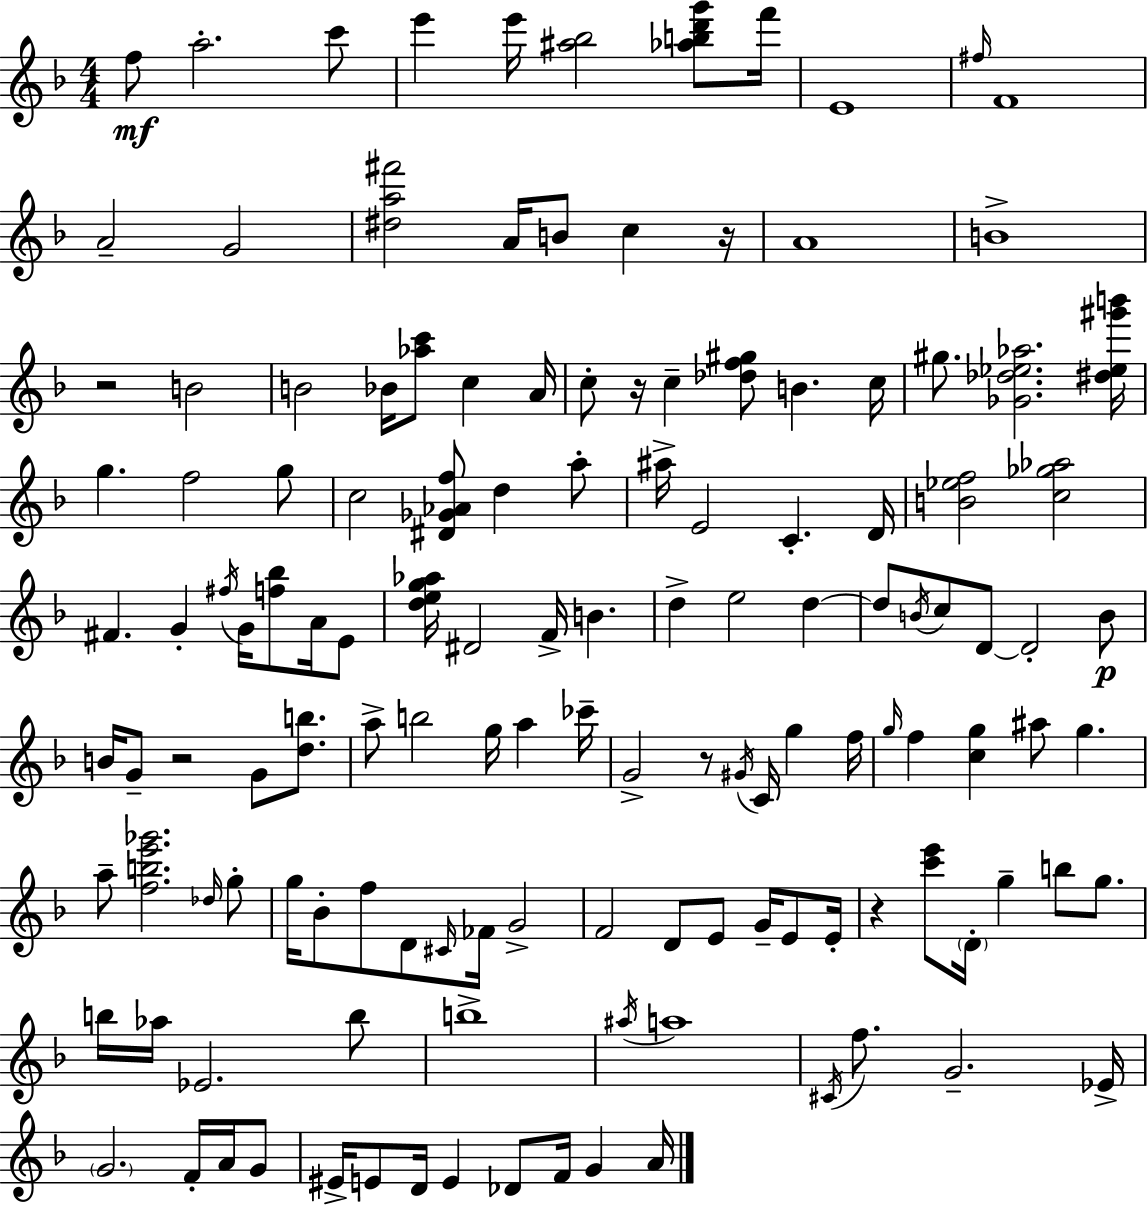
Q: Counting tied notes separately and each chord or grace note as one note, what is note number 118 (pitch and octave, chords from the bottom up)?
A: Eb4